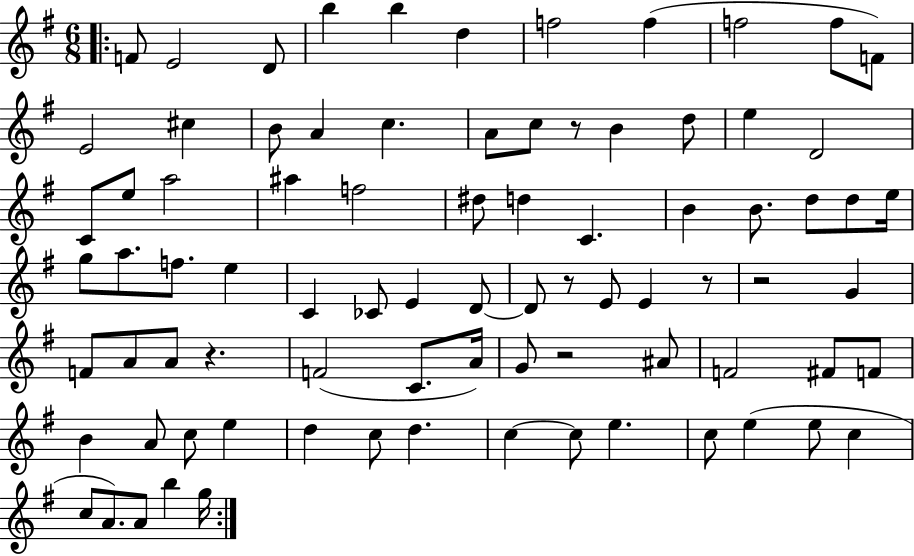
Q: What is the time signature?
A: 6/8